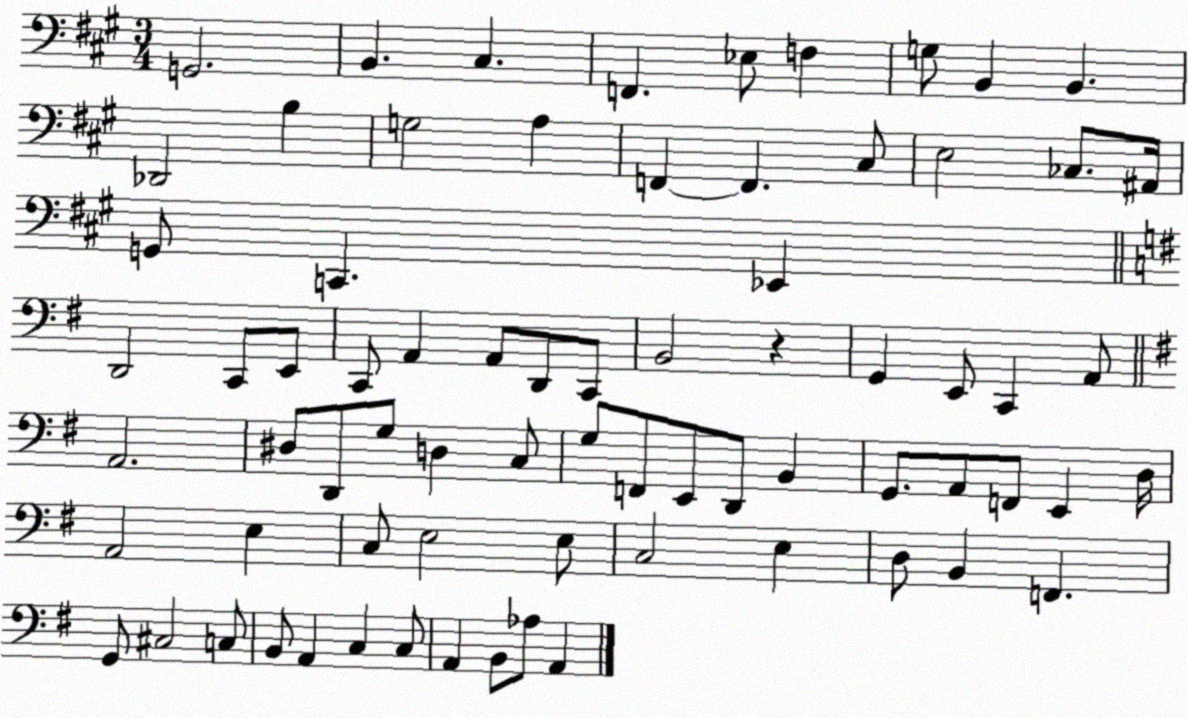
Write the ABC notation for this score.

X:1
T:
M:3/4
L:1/8
K:A clef=bass
=G,,6 | B,,3 C,3 | =F,,3 _E, =F,2 | =G, B,,2 B,,3 |
_D,,4 B,2 | =G,4 A,2 | =F,,2- =F,,3 C, | E,4 _C,3/2 ^A,,/2 |
=G,, =C,,3 _E,,2 ||
K:G clef=bass
D,,4 C,, E,, | C,, A,,2 A,, D,, C,, | B,,4 z2 | G,,2 E,, C,,2 A,, ||
K:Em clef=bass
A,,6 | ^D, =D,, G, =D,2 C, | G, =F,, E,, D,, B,,2 | G,,3/2 A,, =F,, E,,2 D,/2 |
A,,4 E,2 | C, E,4 E, | C,4 E,2 | D, B,,2 =F,,3 |
G,, ^C,4 =C, | B,, A,,2 C,2 C, | A,,2 B,, _A, =A,,2 |]